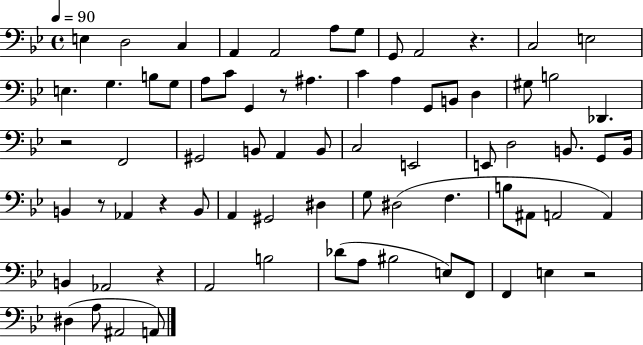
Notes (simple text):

E3/q D3/h C3/q A2/q A2/h A3/e G3/e G2/e A2/h R/q. C3/h E3/h E3/q. G3/q. B3/e G3/e A3/e C4/e G2/q R/e A#3/q. C4/q A3/q G2/e B2/e D3/q G#3/e B3/h Db2/q. R/h F2/h G#2/h B2/e A2/q B2/e C3/h E2/h E2/e D3/h B2/e. G2/e B2/s B2/q R/e Ab2/q R/q B2/e A2/q G#2/h D#3/q G3/e D#3/h F3/q. B3/e A#2/e A2/h A2/q B2/q Ab2/h R/q A2/h B3/h Db4/e A3/e B#3/h E3/e F2/e F2/q E3/q R/h D#3/q A3/e A#2/h A2/e